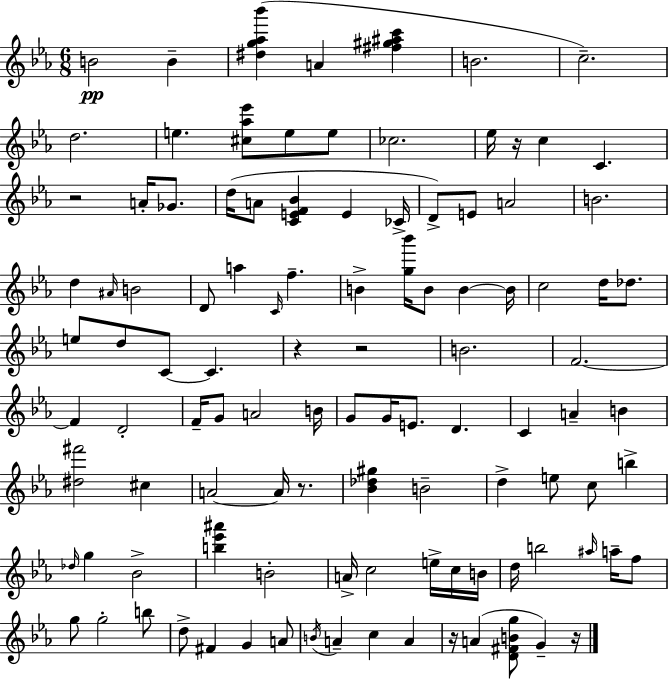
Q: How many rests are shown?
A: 7